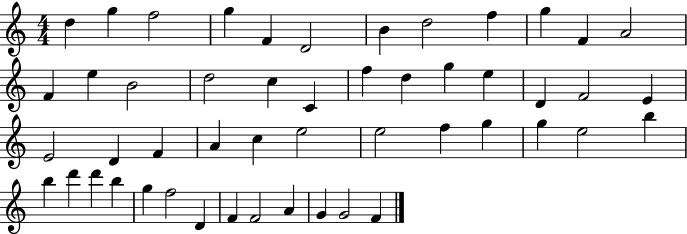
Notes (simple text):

D5/q G5/q F5/h G5/q F4/q D4/h B4/q D5/h F5/q G5/q F4/q A4/h F4/q E5/q B4/h D5/h C5/q C4/q F5/q D5/q G5/q E5/q D4/q F4/h E4/q E4/h D4/q F4/q A4/q C5/q E5/h E5/h F5/q G5/q G5/q E5/h B5/q B5/q D6/q D6/q B5/q G5/q F5/h D4/q F4/q F4/h A4/q G4/q G4/h F4/q